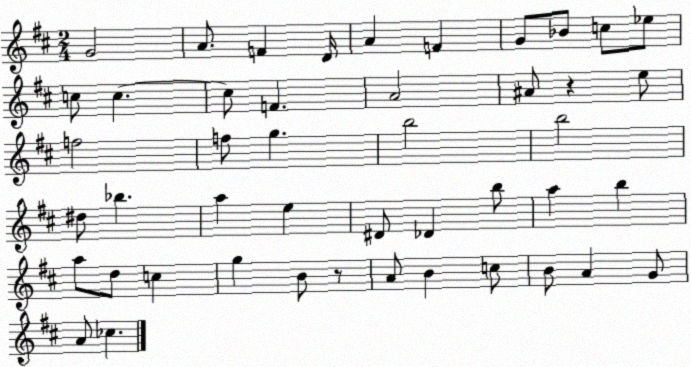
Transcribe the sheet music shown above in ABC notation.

X:1
T:
M:2/4
L:1/8
K:D
G4 | A3/2 =F2 D/2 | A2 =F2 | G _B =c _e |
=c =c3- | =c =F3 | A4 | ^A z2 e |
=f4 | =f g3 | b4 | b4 |
^d _b3 | a2 e2 | ^D _D2 b | a2 b2 |
a d =c2 | g2 B z | A B2 =c | B A2 G |
A _c3 |]